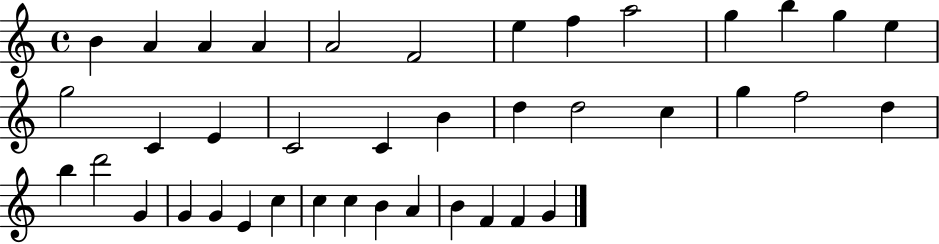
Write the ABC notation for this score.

X:1
T:
M:C
L:1/8
K:C
B2 A2 A2 A2 | A4 F4 | e2 f2 a4 | g2 b2 g2 e2 |
g4 C2 E2 | C4 C2 B2 | d2 d4 c2 | g2 f4 d2 |
b2 d'4 G2 | G2 G2 E2 c2 | c2 c2 B2 A2 | B2 F2 F2 G2 |]